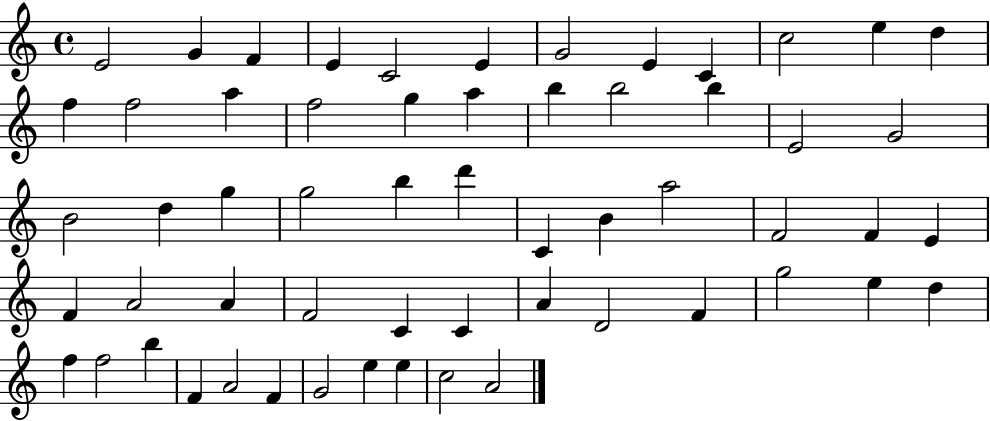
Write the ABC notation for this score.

X:1
T:
M:C
L:1/8
K:C
E4 G2 F2 | E2 C4 E2 | G4 E2 C2 | c4 e2 d2 |
f2 f4 a2 | f4 g2 a2 | b2 b4 b2 | E4 G4 |
B4 d2 g2 | g4 b2 d'2 | C2 B2 a4 | F4 F2 E2 |
F2 A4 A2 | F4 C2 C2 | A2 D4 F2 | g4 e2 d2 |
f2 f4 b2 | F2 A4 F2 | G4 e2 e2 | c4 A4 |]